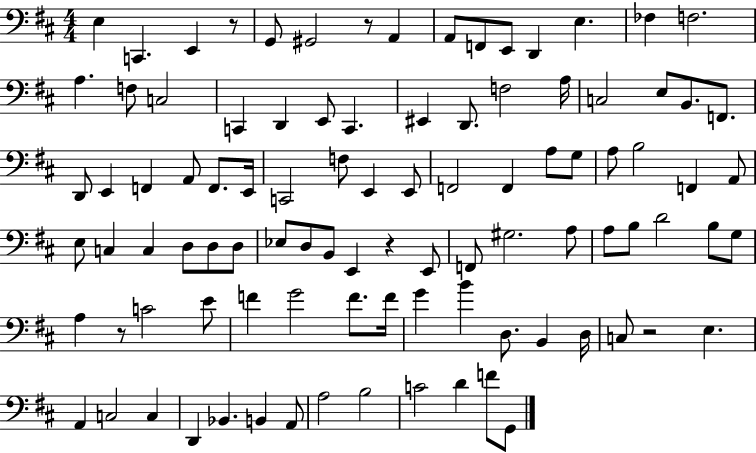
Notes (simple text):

E3/q C2/q. E2/q R/e G2/e G#2/h R/e A2/q A2/e F2/e E2/e D2/q E3/q. Fb3/q F3/h. A3/q. F3/e C3/h C2/q D2/q E2/e C2/q. E#2/q D2/e. F3/h A3/s C3/h E3/e B2/e. F2/e. D2/e E2/q F2/q A2/e F2/e. E2/s C2/h F3/e E2/q E2/e F2/h F2/q A3/e G3/e A3/e B3/h F2/q A2/e E3/e C3/q C3/q D3/e D3/e D3/e Eb3/e D3/e B2/e E2/q R/q E2/e F2/e G#3/h. A3/e A3/e B3/e D4/h B3/e G3/e A3/q R/e C4/h E4/e F4/q G4/h F4/e. F4/s G4/q B4/q D3/e. B2/q D3/s C3/e R/h E3/q. A2/q C3/h C3/q D2/q Bb2/q. B2/q A2/e A3/h B3/h C4/h D4/q F4/e G2/e